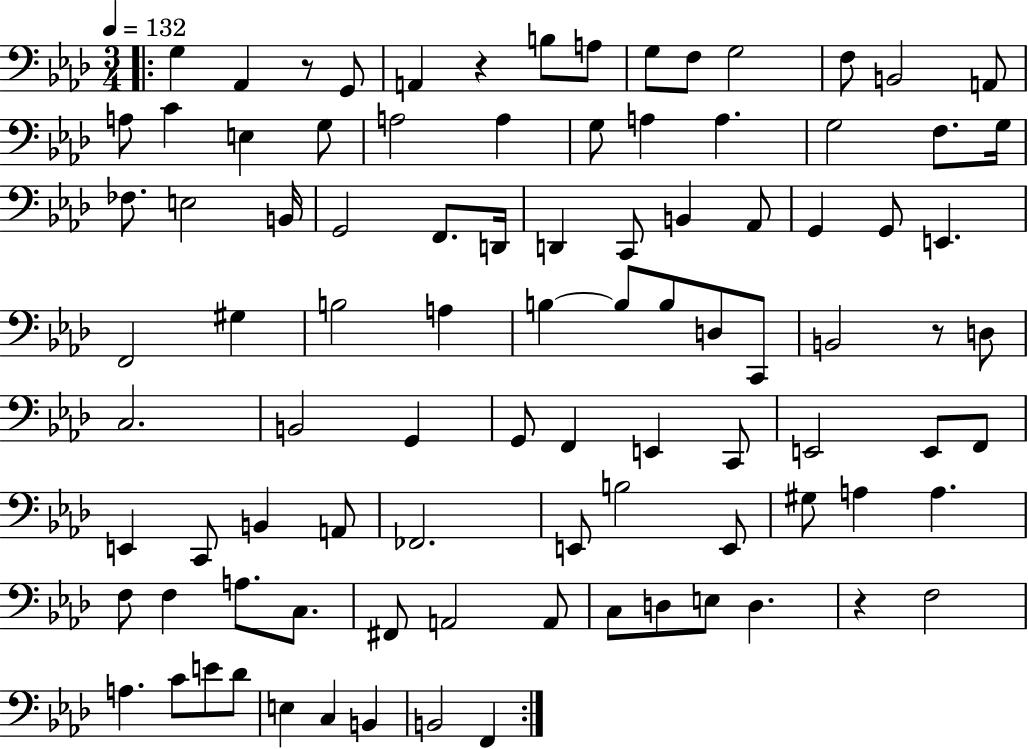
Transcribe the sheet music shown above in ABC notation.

X:1
T:
M:3/4
L:1/8
Q:1/4=132
K:Ab clef=bass
|: G,2 A,,2 z G,, | =A,,2 z2 =B, =A, | G, F, G,4 | F, =B,,4 =A,, |
=A, C2 =E,2 G, | =A,4 =A,2 | G, =A,2 =A,3 | G,4 F,3/2 G,/2 |
_F,3/2 =E,4 =B,,/2 | G,,4 F,,3/2 =D,,/2 | =D,,2 C,, =B,,2 A,, | G,,2 G,, =E,,3 |
F,,4 ^G,2 | =B,4 =A,2 | =B,2- =B, =B, =D, C,, | =B,,4 z =D, |
C,6 | =B,,4 G,,2 | G,, F,,2 =E,,2 C,, | =E,,4 =E,, F,, |
=E,,2 C,, =B,,2 =A,, | _F,,6 | =E,, =B,4 =E,, | ^G, =A,2 =A,3 |
F, F,2 =A,3/2 C,3/2 | ^F,, =A,,4 =A,, | C, =D, =E, =D,3 | z2 F,4 |
=A,3 C =E D | =E,2 C,2 =B,,2 | =B,,4 F,,2 :|